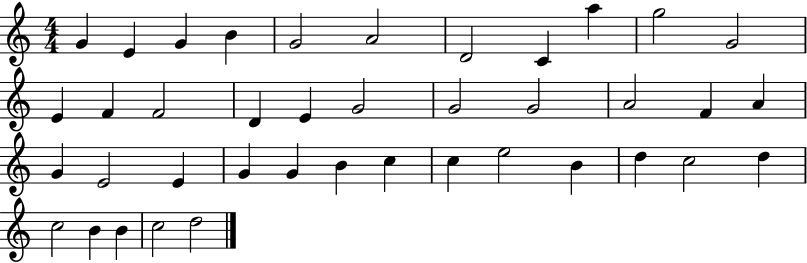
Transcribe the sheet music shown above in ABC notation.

X:1
T:
M:4/4
L:1/8
K:C
G2 E2 G2 B2 | G4 A4 | D4 C2 a2 | g4 G4 |
E2 F2 F4 | D2 E2 G4 | G4 G4 | A4 F2 A2 |
G2 E4 E2 | G2 G2 B2 c2 | c2 e4 B2 | d2 c4 d2 |
c4 B2 B2 | c4 d4 |]